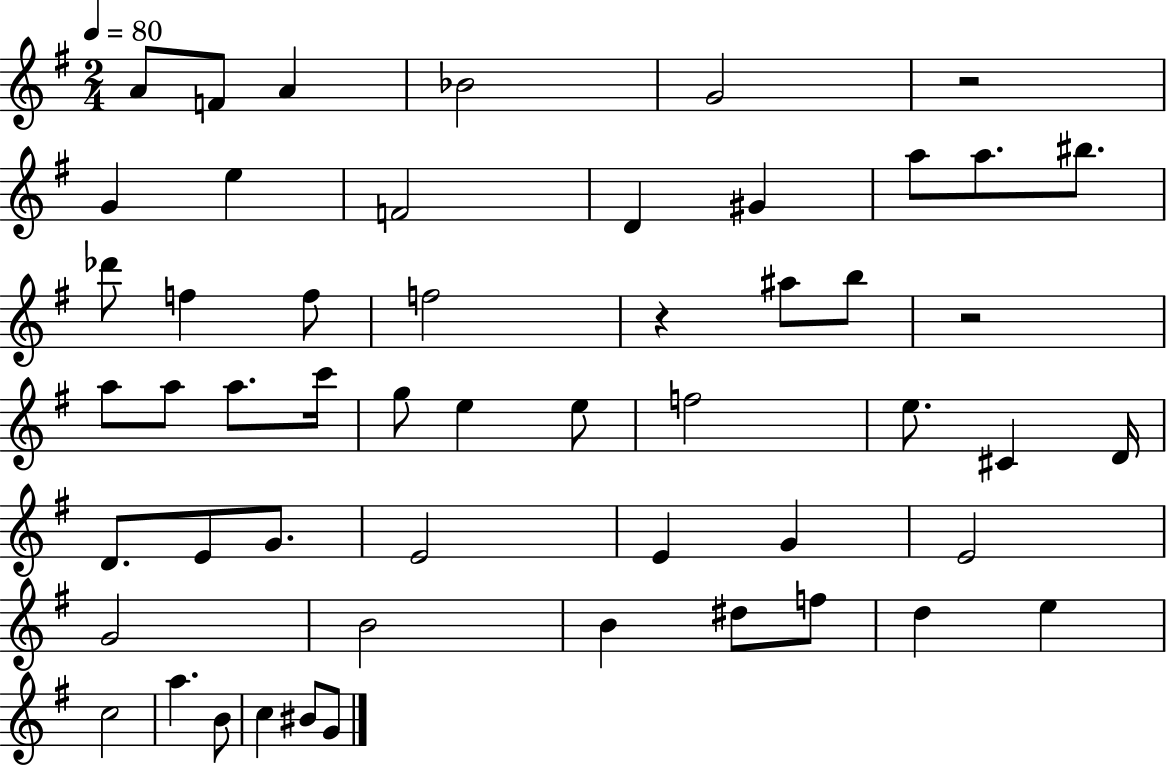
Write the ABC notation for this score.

X:1
T:
M:2/4
L:1/8
Q:1/4=80
K:G
A =F A2 | _B4 | G4 | z4 |
G2 e2 | =F4 | D2 ^G2 | a a3/2 ^b3/2 |
_d' =f2 =f | =f4 | z2 ^a b | z4 |
a a a3/2 c'/2 | g e2 e | =f4 | e3/2 ^C2 D/2 |
D3/2 E G3/2 | E4 | E2 G2 | E4 |
G4 | B4 | B2 ^d =f | d2 e2 |
c4 | a3 B | c2 ^B G |]